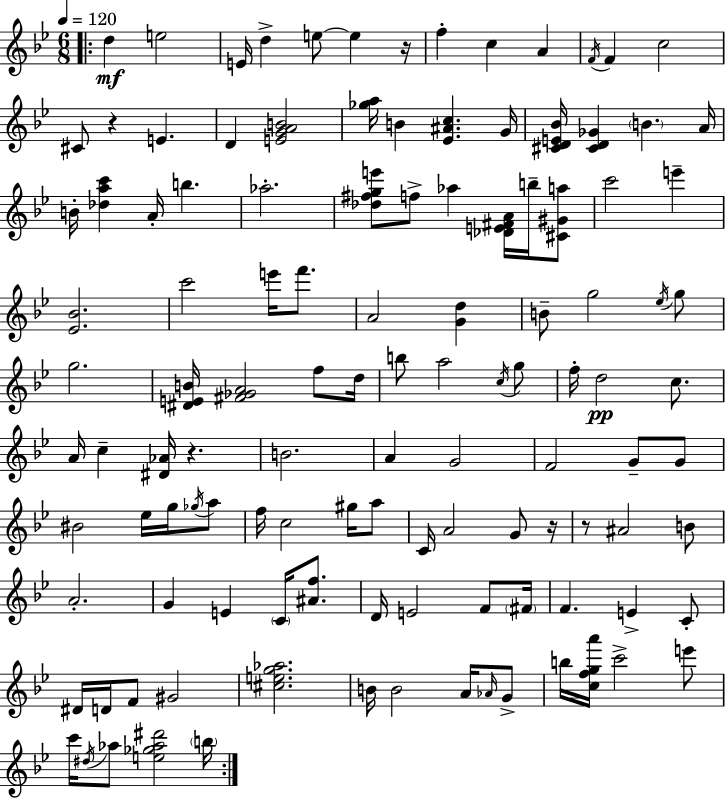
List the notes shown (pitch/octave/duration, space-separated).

D5/q E5/h E4/s D5/q E5/e E5/q R/s F5/q C5/q A4/q {F4/s} F4/q C5/h C#4/e R/q E4/q. D4/q [E4,G4,A4,B4]/h [Gb5,A5]/s B4/q [Eb4,A#4,C5]/q. G4/s [C#4,D4,E4,Bb4]/s [C#4,D4,Gb4]/q B4/q. A4/s B4/s [Db5,A5,C6]/q A4/s B5/q. Ab5/h. [Db5,F#5,G5,E6]/e F5/e Ab5/q [Db4,E4,F#4,A4]/s B5/s [C#4,G#4,A5]/e C6/h E6/q [Eb4,Bb4]/h. C6/h E6/s F6/e. A4/h [G4,D5]/q B4/e G5/h {Eb5/s} G5/e G5/h. [D#4,E4,B4]/s [F#4,Gb4,A4]/h F5/e D5/s B5/e A5/h {C5/s} G5/e F5/s D5/h C5/e. A4/s C5/q [D#4,Ab4]/s R/q. B4/h. A4/q G4/h F4/h G4/e G4/e B#4/h Eb5/s G5/s {Gb5/s} A5/e F5/s C5/h G#5/s A5/e C4/s A4/h G4/e R/s R/e A#4/h B4/e A4/h. G4/q E4/q C4/s [A#4,F5]/e. D4/s E4/h F4/e F#4/s F4/q. E4/q C4/e D#4/s D4/s F4/e G#4/h [C#5,E5,G5,Ab5]/h. B4/s B4/h A4/s {Ab4/s} G4/e B5/s [C5,F5,G5,A6]/s C6/h E6/e C6/s {D#5/s} Ab5/e [E5,Gb5,Ab5,D#6]/h B5/s